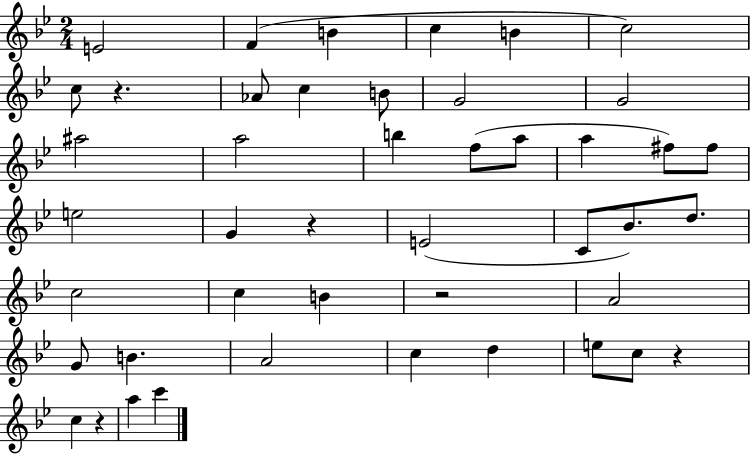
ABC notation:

X:1
T:
M:2/4
L:1/8
K:Bb
=E4 | (F2 =B2 | c2 =B2 | c4) |
c z3 | _A c2 =B | G4 | G4 |
^a4 | a4 | =b2 (f a | a2 ^f) ^f |
=e4 | G2 z2 | (=E4 | C B3/2) d3/2 |
c4 | c2 =B2 | z4 | A4 |
G =B3 | A4 | c2 d2 | =e c z2 |
c2 z2 | a2 c'2 |]